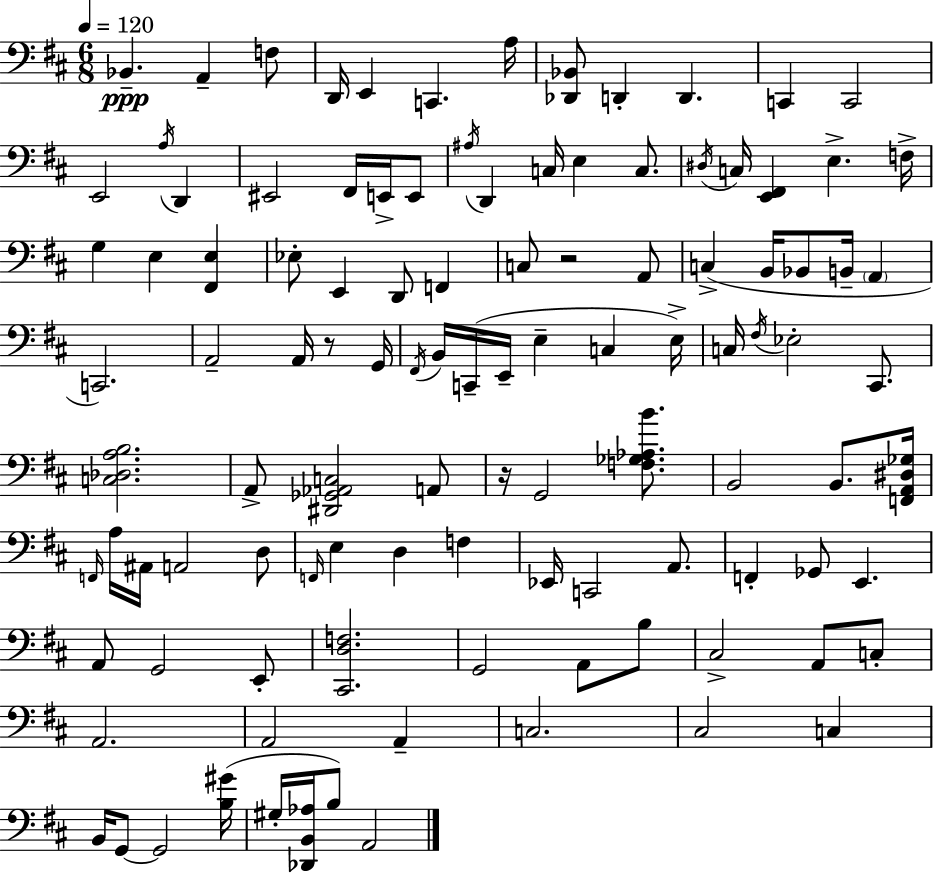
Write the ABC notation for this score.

X:1
T:
M:6/8
L:1/8
Q:1/4=120
K:D clef=bass
!ppp!!tenuto!_B,,3 !tenuto!A,,2 =F, | D,,/2 E,,2 =C,,3 A,/2 | [_D,,_B,,] .=D,,2 =D,,3 | =C,,2 =C,,4 |
E,,4 {/A,/2} D,,2 | ^E,,4 F,,/2 !accent!=E,,/2 =E,, | {/^A,/2} D,,2 =C,/2 E,2 =C,3/2 | {/^D,/2} =C,/2 [E,,F,,]2 !accent!E,3 !accent!=F,/2 |
G,2 E,2 [F,,E,]2 | ._E, =E,,2 D,, =F,,2 | =C, z4 A,, | (!accent!=C,2 B,,/2 _B,, !tenuto!=B,,/2 A,,2 |
=C,,6) | !tenuto!A,,4 A,,/2 z G,,/2 | {/F,,/2} B,,/2 (!tenuto!=C,,/2 !tenuto!E,,/2 !tenuto!E,2 =C,2 !accent!E,/2) | =C,/2 {/F,/2} ._E,4 ^C,,3/2 |
[=C,_D,A,B,]6 | !accent!A,, [^D,,_G,,_A,,=C,]4 =A,, | z/2 G,,4 [=F,_G,_A,B]3/2 | B,,4 B,,3/2 [=F,,A,,^D,_G,]/2 |
{=F,,/2} A,/2 ^A,,/2 =A,,4 D, | {=F,,/2} E,2 D,2 =F,2 | _E,,/2 =C,,4 A,,3/2 | .=F,,2 _G,, E,,3 |
A,, G,,4 .E,, | [C,,D,=F,]6 | G,,4 A,, B, | !accent!C,4 A,, .=C, |
A,,6 | A,,4 !tenuto!A,,2 | =C,6 | C,4 =C,2 |
B,,/2 G,,- G,,4 ([B,^G]/2 | .^G,/2 [_D,,B,,_A,]/2 B,) =A,,4 |]